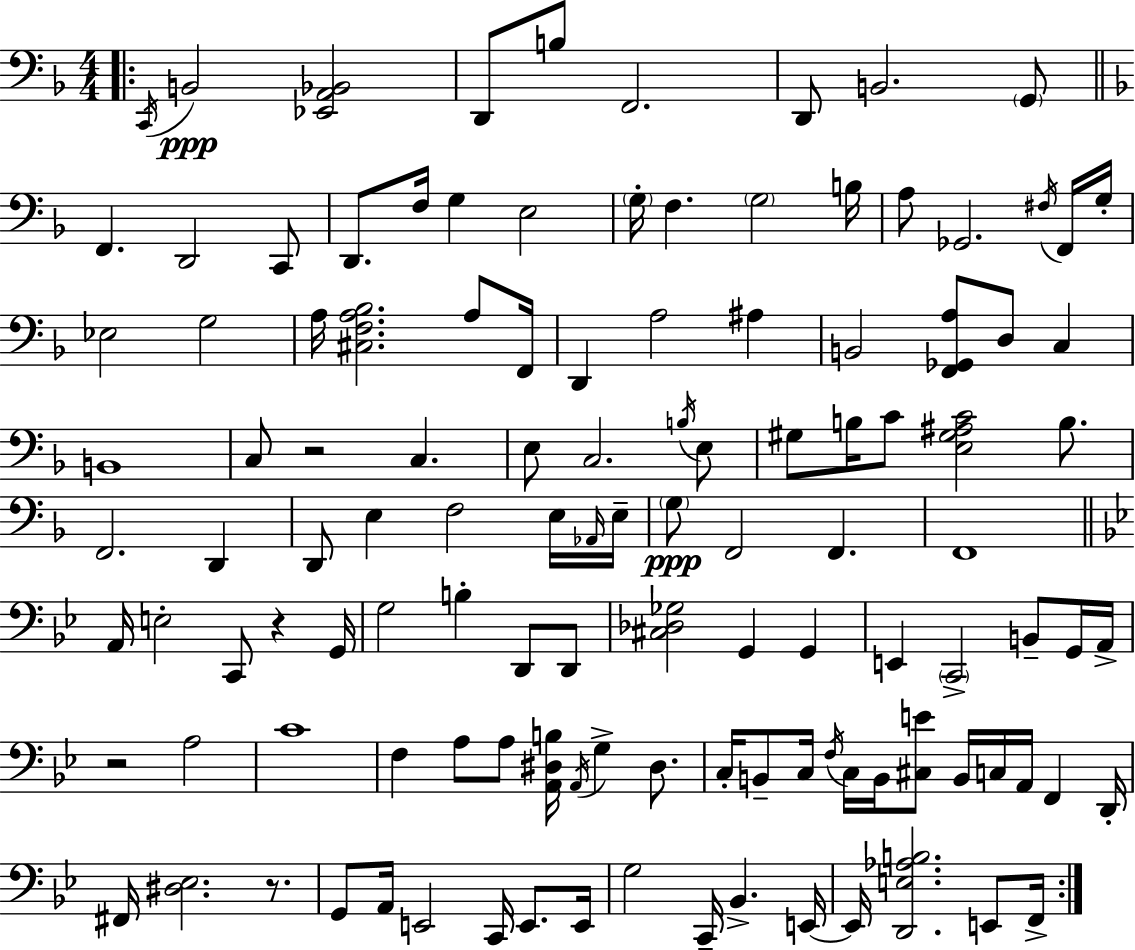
{C2/s} B2/h [Eb2,A2,Bb2]/h D2/e B3/e F2/h. D2/e B2/h. G2/e F2/q. D2/h C2/e D2/e. F3/s G3/q E3/h G3/s F3/q. G3/h B3/s A3/e Gb2/h. {F#3/s} F2/s G3/s Eb3/h G3/h A3/s [C#3,F3,A3,Bb3]/h. A3/e F2/s D2/q A3/h A#3/q B2/h [F2,Gb2,A3]/e D3/e C3/q B2/w C3/e R/h C3/q. E3/e C3/h. {B3/s} E3/e G#3/e B3/s C4/e [E3,G#3,A#3,C4]/h B3/e. F2/h. D2/q D2/e E3/q F3/h E3/s {Ab2/s} E3/s G3/e F2/h F2/q. F2/w A2/s E3/h C2/e R/q G2/s G3/h B3/q D2/e D2/e [C#3,Db3,Gb3]/h G2/q G2/q E2/q C2/h B2/e G2/s A2/s R/h A3/h C4/w F3/q A3/e A3/e [A2,D#3,B3]/s {A2/s} G3/q D#3/e. C3/s B2/e C3/s {F3/s} C3/s B2/s [C#3,E4]/e B2/s C3/s A2/s F2/q D2/s F#2/s [D#3,Eb3]/h. R/e. G2/e A2/s E2/h C2/s E2/e. E2/s G3/h C2/s Bb2/q. E2/s E2/s [D2,E3,Ab3,B3]/h. E2/e F2/s